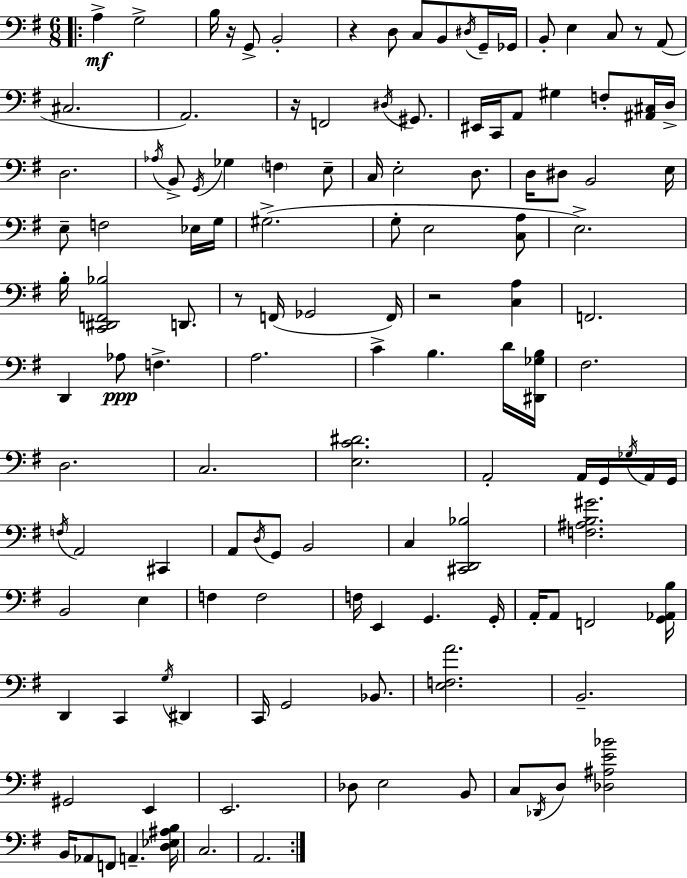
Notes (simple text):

A3/q G3/h B3/s R/s G2/e B2/h R/q D3/e C3/e B2/e {D#3/s} G2/s Gb2/s B2/e E3/q C3/e R/e A2/e C#3/h. A2/h. R/s F2/h {D#3/s} G#2/e. E#2/s C2/s A2/e G#3/q F3/e [A#2,C#3]/s D3/s D3/h. {Ab3/s} B2/e {G2/s} Gb3/q F3/q E3/e C3/s E3/h D3/e. D3/s D#3/e B2/h E3/s E3/e F3/h Eb3/s G3/s G#3/h. G3/e E3/h [C3,A3]/e E3/h. B3/s [C2,D#2,F2,Bb3]/h D2/e. R/e F2/s Gb2/h F2/s R/h [C3,A3]/q F2/h. D2/q Ab3/e F3/q. A3/h. C4/q B3/q. D4/s [D#2,Gb3,B3]/s F#3/h. D3/h. C3/h. [E3,C4,D#4]/h. A2/h A2/s G2/s {Gb3/s} A2/s G2/s {F3/s} A2/h C#2/q A2/e {D3/s} G2/e B2/h C3/q [C#2,D2,Bb3]/h [F3,A#3,B3,G#4]/h. B2/h E3/q F3/q F3/h F3/s E2/q G2/q. G2/s A2/s A2/e F2/h [G2,Ab2,B3]/s D2/q C2/q {G3/s} D#2/q C2/s G2/h Bb2/e. [E3,F3,A4]/h. B2/h. G#2/h E2/q E2/h. Db3/e E3/h B2/e C3/e {Db2/s} D3/e [Db3,A#3,E4,Bb4]/h B2/s Ab2/e F2/e A2/q. [D3,Eb3,A#3,B3]/s C3/h. A2/h.